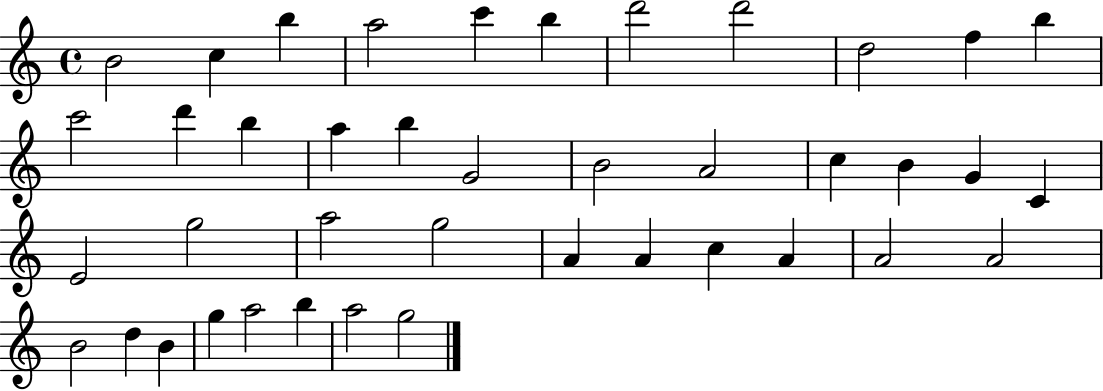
B4/h C5/q B5/q A5/h C6/q B5/q D6/h D6/h D5/h F5/q B5/q C6/h D6/q B5/q A5/q B5/q G4/h B4/h A4/h C5/q B4/q G4/q C4/q E4/h G5/h A5/h G5/h A4/q A4/q C5/q A4/q A4/h A4/h B4/h D5/q B4/q G5/q A5/h B5/q A5/h G5/h